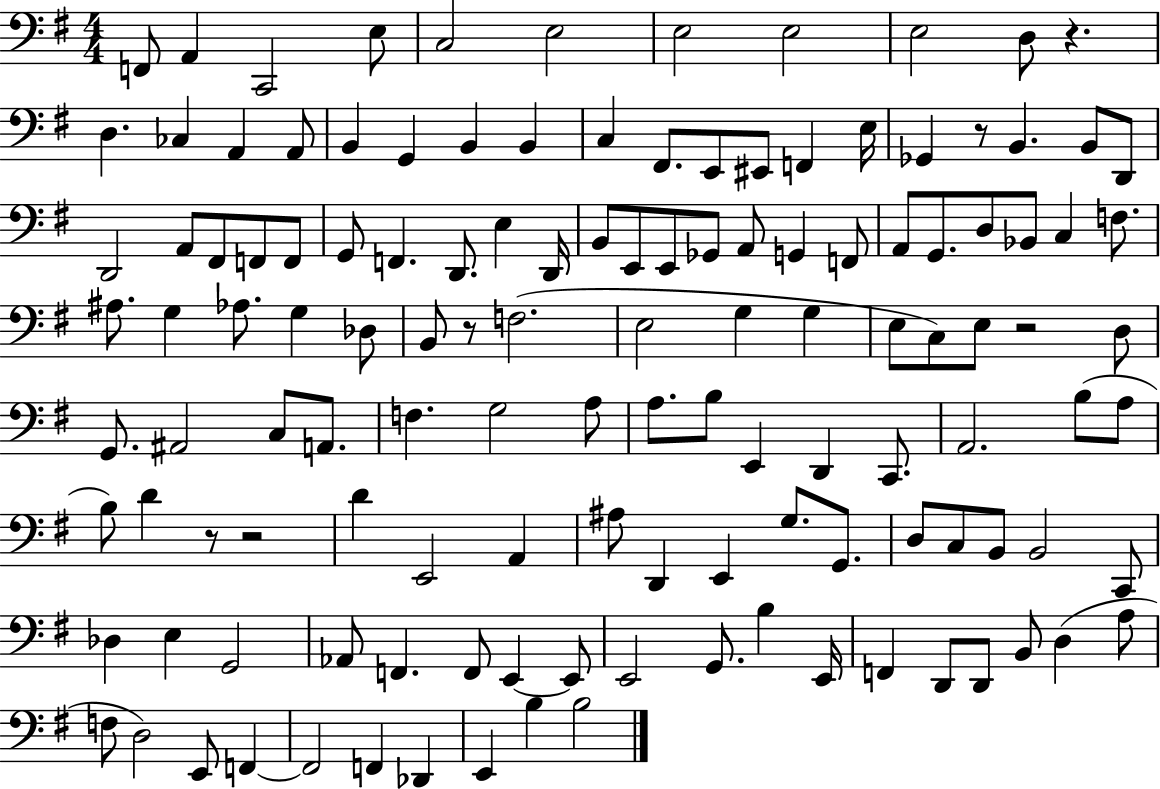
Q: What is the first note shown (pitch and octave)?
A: F2